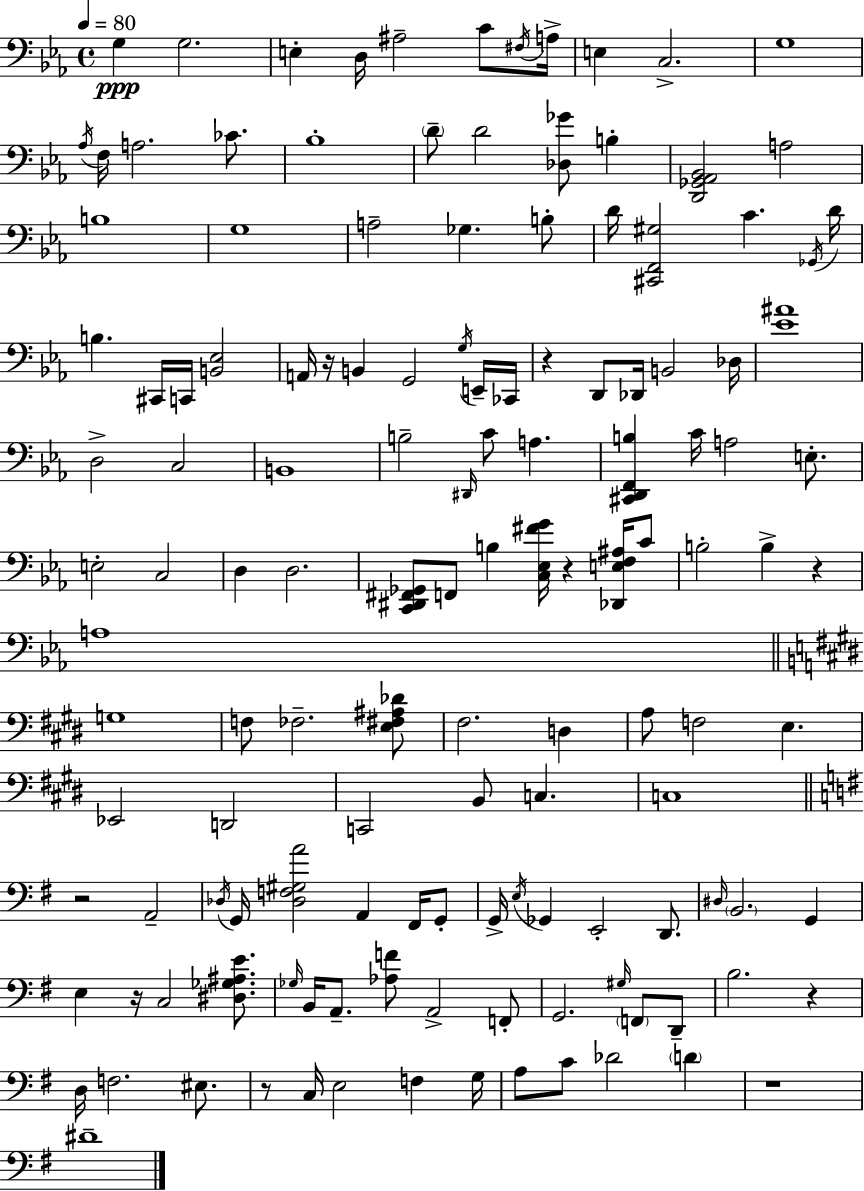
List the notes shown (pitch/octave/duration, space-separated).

G3/q G3/h. E3/q D3/s A#3/h C4/e {F#3/s} A3/s E3/q C3/h. G3/w {Ab3/s} F3/s A3/h. Cb4/e. Bb3/w D4/e D4/h [Db3,Gb4]/e B3/q [D2,Gb2,Ab2,Bb2]/h A3/h B3/w G3/w A3/h Gb3/q. B3/e D4/s [C#2,F2,G#3]/h C4/q. {Gb2/s} D4/s B3/q. C#2/s C2/s [B2,Eb3]/h A2/s R/s B2/q G2/h {G3/s} E2/s Cb2/s R/q D2/e Db2/s B2/h Db3/s [Eb4,A#4]/w D3/h C3/h B2/w B3/h {D#2/s} C4/e A3/q. [C#2,D2,F2,B3]/q C4/s A3/h E3/e. E3/h C3/h D3/q D3/h. [C2,D#2,F#2,Gb2]/e F2/e B3/q [C3,Eb3,F#4,G4]/s R/q [Db2,E3,F3,A#3]/s C4/e B3/h B3/q R/q A3/w G3/w F3/e Fb3/h. [E3,F#3,A#3,Db4]/e F#3/h. D3/q A3/e F3/h E3/q. Eb2/h D2/h C2/h B2/e C3/q. C3/w R/h A2/h {Db3/s} G2/s [Db3,F3,G#3,A4]/h A2/q F#2/s G2/e G2/s {E3/s} Gb2/q E2/h D2/e. {D#3/s} B2/h. G2/q E3/q R/s C3/h [D#3,Gb3,A#3,E4]/e. {Gb3/s} B2/s A2/e. [Ab3,F4]/e A2/h F2/e G2/h. {G#3/s} F2/e D2/e B3/h. R/q D3/s F3/h. E#3/e. R/e C3/s E3/h F3/q G3/s A3/e C4/e Db4/h D4/q R/w D#4/w